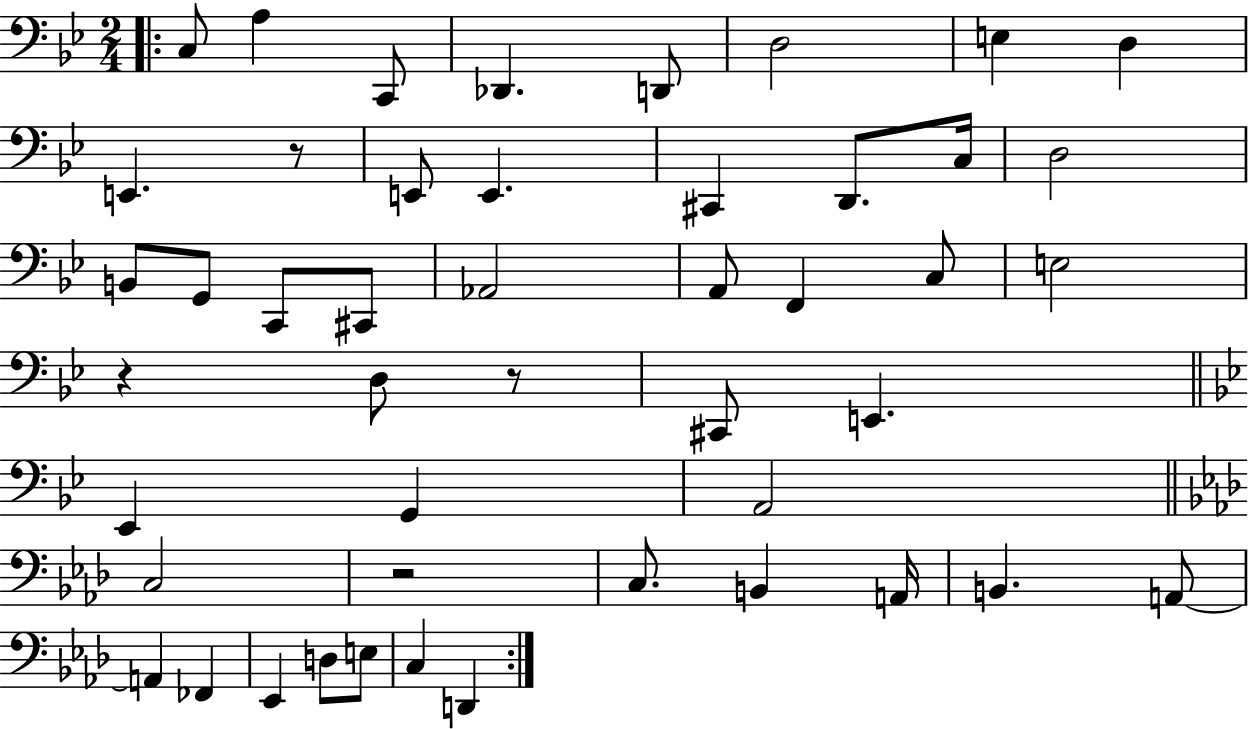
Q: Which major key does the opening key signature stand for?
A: Bb major